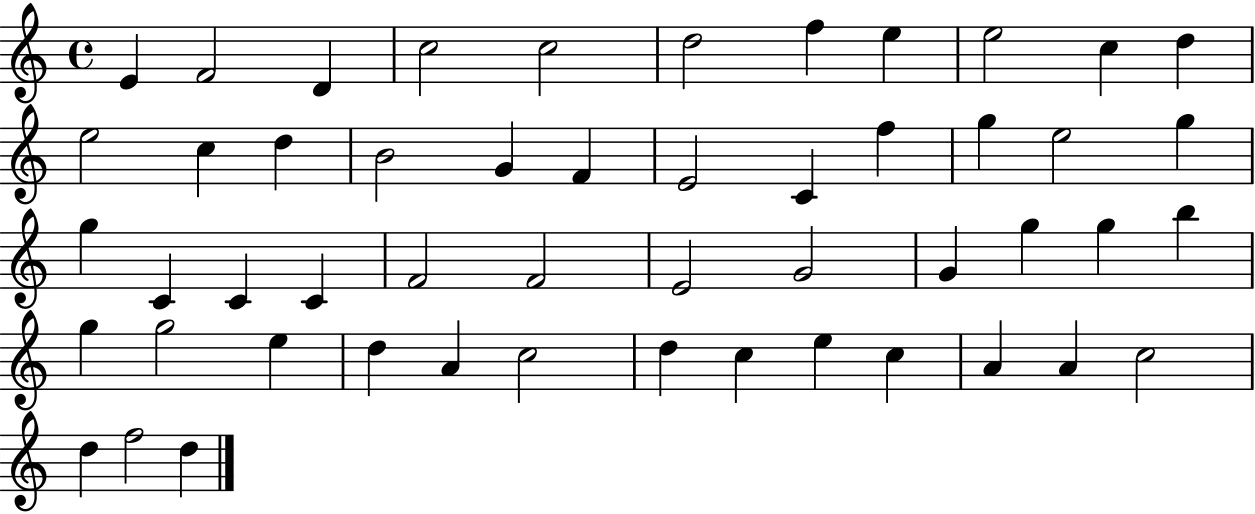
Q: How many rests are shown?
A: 0